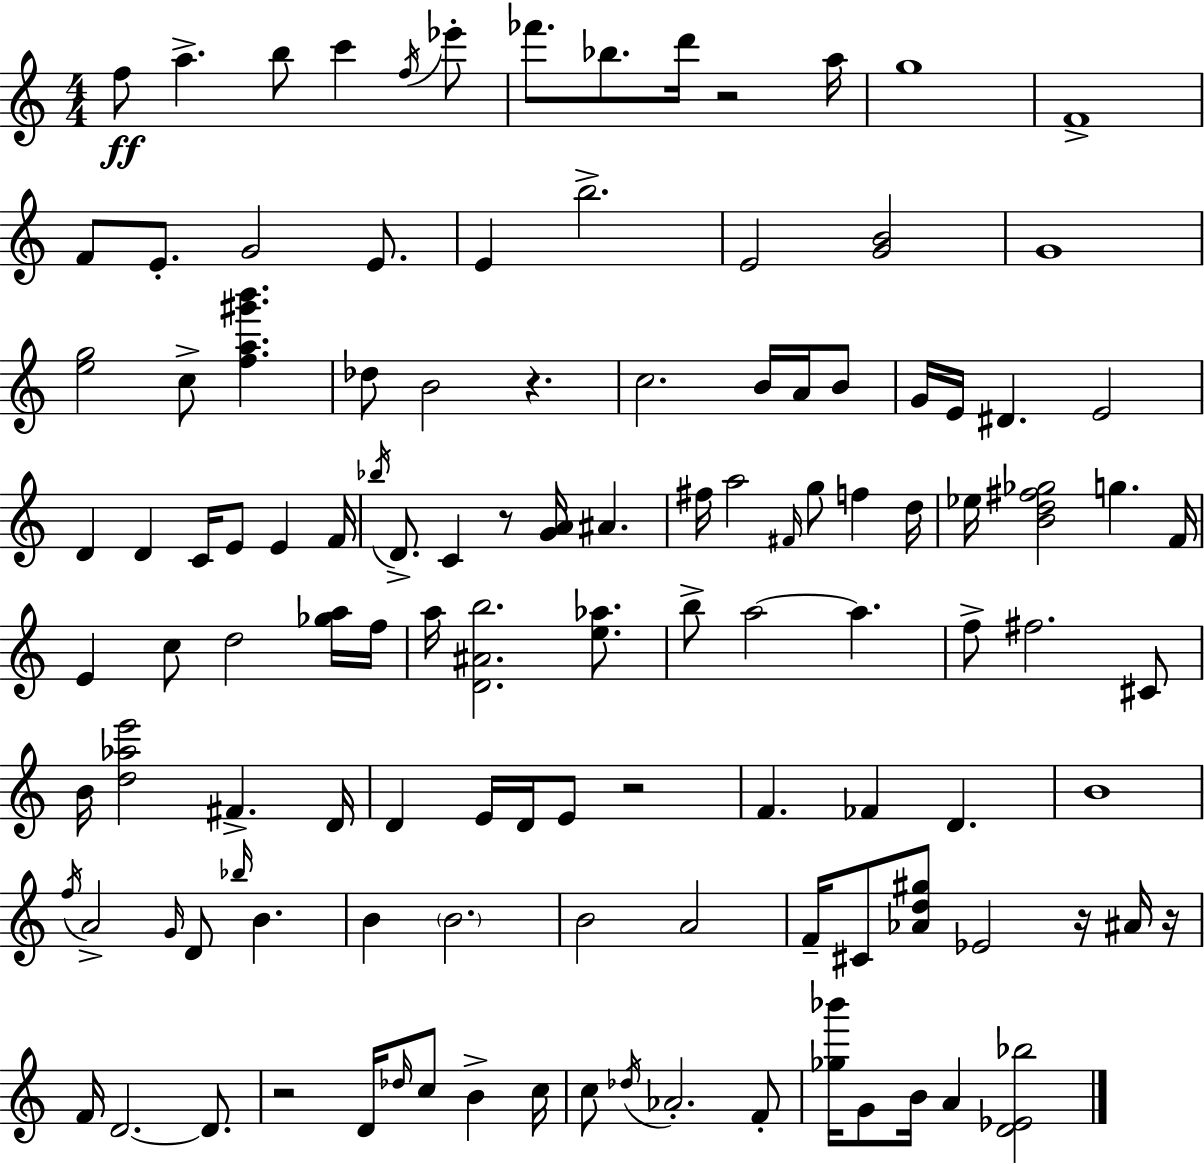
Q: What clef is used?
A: treble